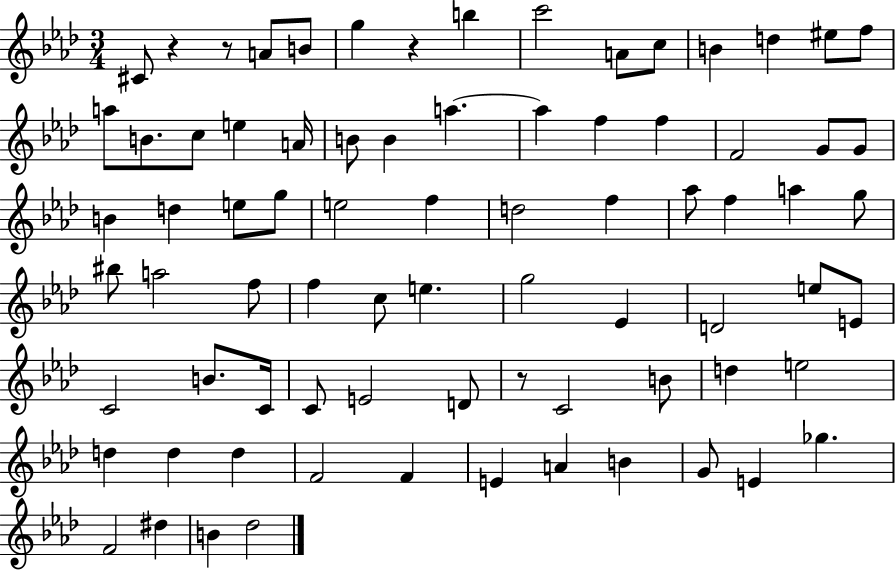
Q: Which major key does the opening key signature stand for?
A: Ab major